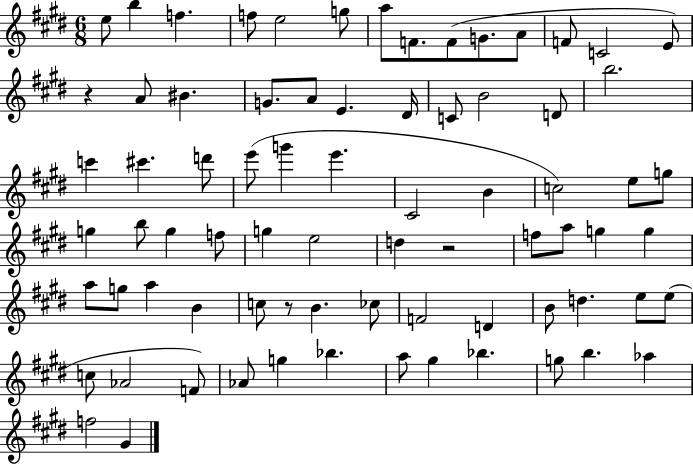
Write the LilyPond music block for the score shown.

{
  \clef treble
  \numericTimeSignature
  \time 6/8
  \key e \major
  e''8 b''4 f''4. | f''8 e''2 g''8 | a''8 f'8. f'8( g'8. a'8 | f'8 c'2 e'8) | \break r4 a'8 bis'4. | g'8. a'8 e'4. dis'16 | c'8 b'2 d'8 | b''2. | \break c'''4 cis'''4. d'''8 | e'''8( g'''4 e'''4. | cis'2 b'4 | c''2) e''8 g''8 | \break g''4 b''8 g''4 f''8 | g''4 e''2 | d''4 r2 | f''8 a''8 g''4 g''4 | \break a''8 g''8 a''4 b'4 | c''8 r8 b'4. ces''8 | f'2 d'4 | b'8 d''4. e''8 e''8( | \break c''8 aes'2 f'8) | aes'8 g''4 bes''4. | a''8 gis''4 bes''4. | g''8 b''4. aes''4 | \break f''2 gis'4 | \bar "|."
}